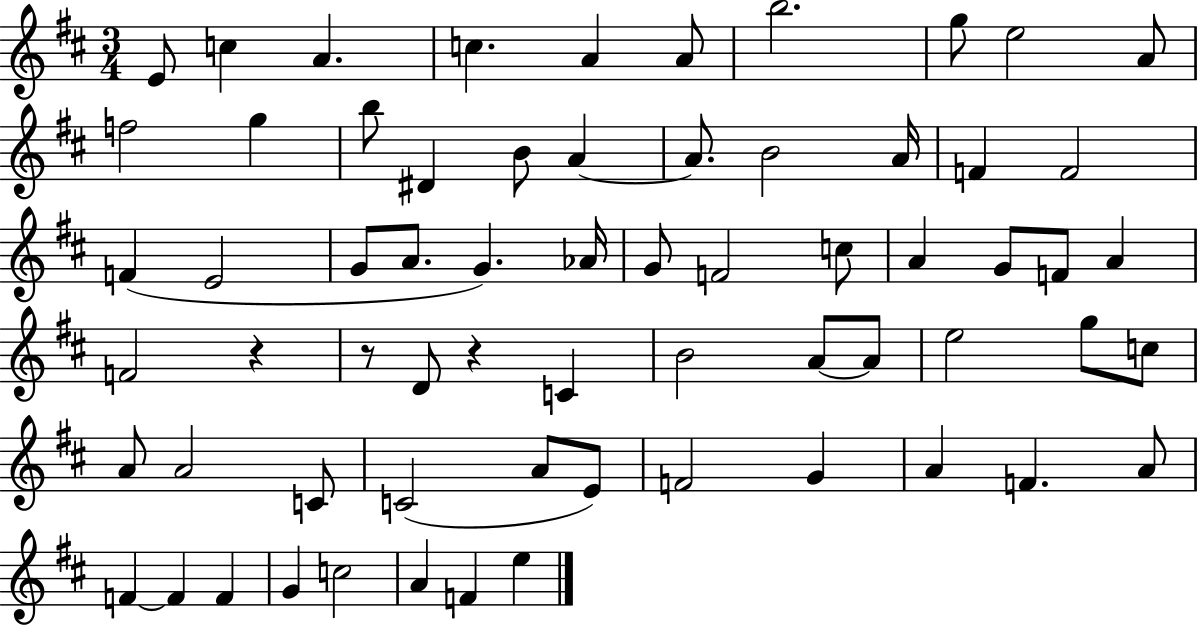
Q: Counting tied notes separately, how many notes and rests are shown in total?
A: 65